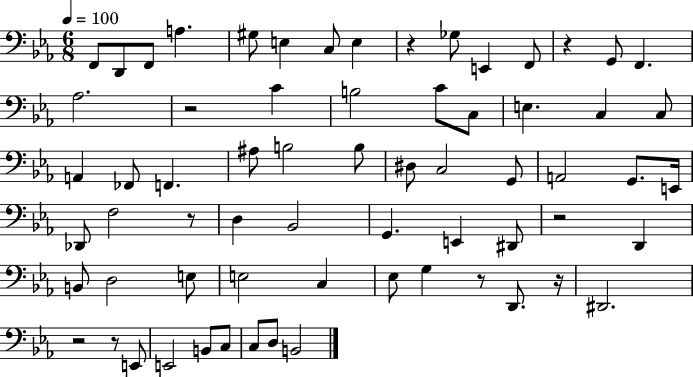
F2/e D2/e F2/e A3/q. G#3/e E3/q C3/e E3/q R/q Gb3/e E2/q F2/e R/q G2/e F2/q. Ab3/h. R/h C4/q B3/h C4/e C3/e E3/q. C3/q C3/e A2/q Fb2/e F2/q. A#3/e B3/h B3/e D#3/e C3/h G2/e A2/h G2/e. E2/s Db2/e F3/h R/e D3/q Bb2/h G2/q. E2/q D#2/e R/h D2/q B2/e D3/h E3/e E3/h C3/q Eb3/e G3/q R/e D2/e. R/s D#2/h. R/h R/e E2/e E2/h B2/e C3/e C3/e D3/e B2/h